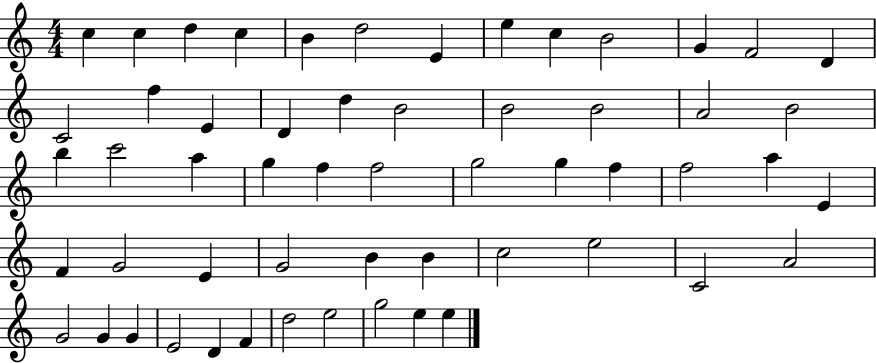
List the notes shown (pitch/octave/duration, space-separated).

C5/q C5/q D5/q C5/q B4/q D5/h E4/q E5/q C5/q B4/h G4/q F4/h D4/q C4/h F5/q E4/q D4/q D5/q B4/h B4/h B4/h A4/h B4/h B5/q C6/h A5/q G5/q F5/q F5/h G5/h G5/q F5/q F5/h A5/q E4/q F4/q G4/h E4/q G4/h B4/q B4/q C5/h E5/h C4/h A4/h G4/h G4/q G4/q E4/h D4/q F4/q D5/h E5/h G5/h E5/q E5/q